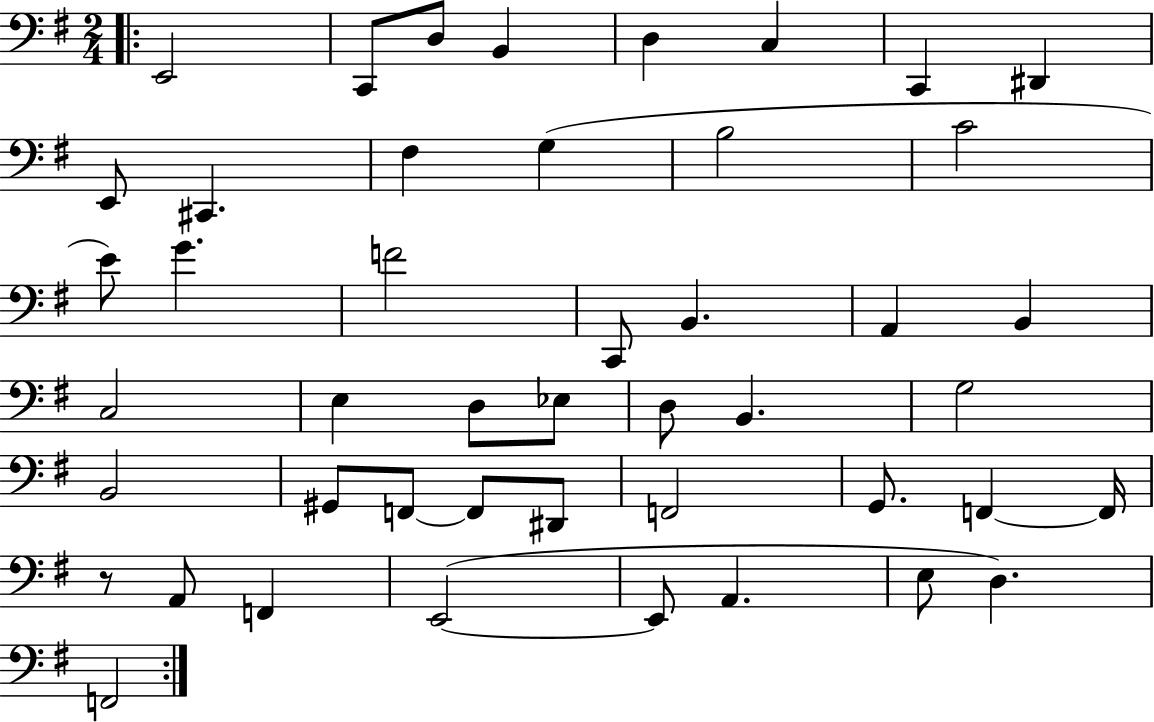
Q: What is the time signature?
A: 2/4